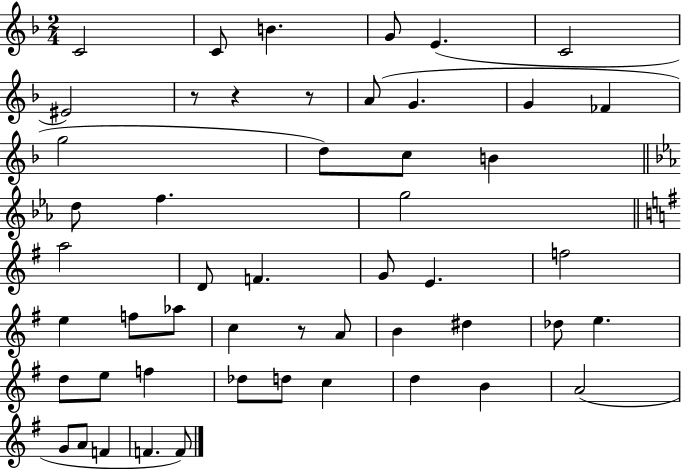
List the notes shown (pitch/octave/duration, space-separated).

C4/h C4/e B4/q. G4/e E4/q. C4/h E#4/h R/e R/q R/e A4/e G4/q. G4/q Fb4/q G5/h D5/e C5/e B4/q D5/e F5/q. G5/h A5/h D4/e F4/q. G4/e E4/q. F5/h E5/q F5/e Ab5/e C5/q R/e A4/e B4/q D#5/q Db5/e E5/q. D5/e E5/e F5/q Db5/e D5/e C5/q D5/q B4/q A4/h G4/e A4/e F4/q F4/q. F4/e